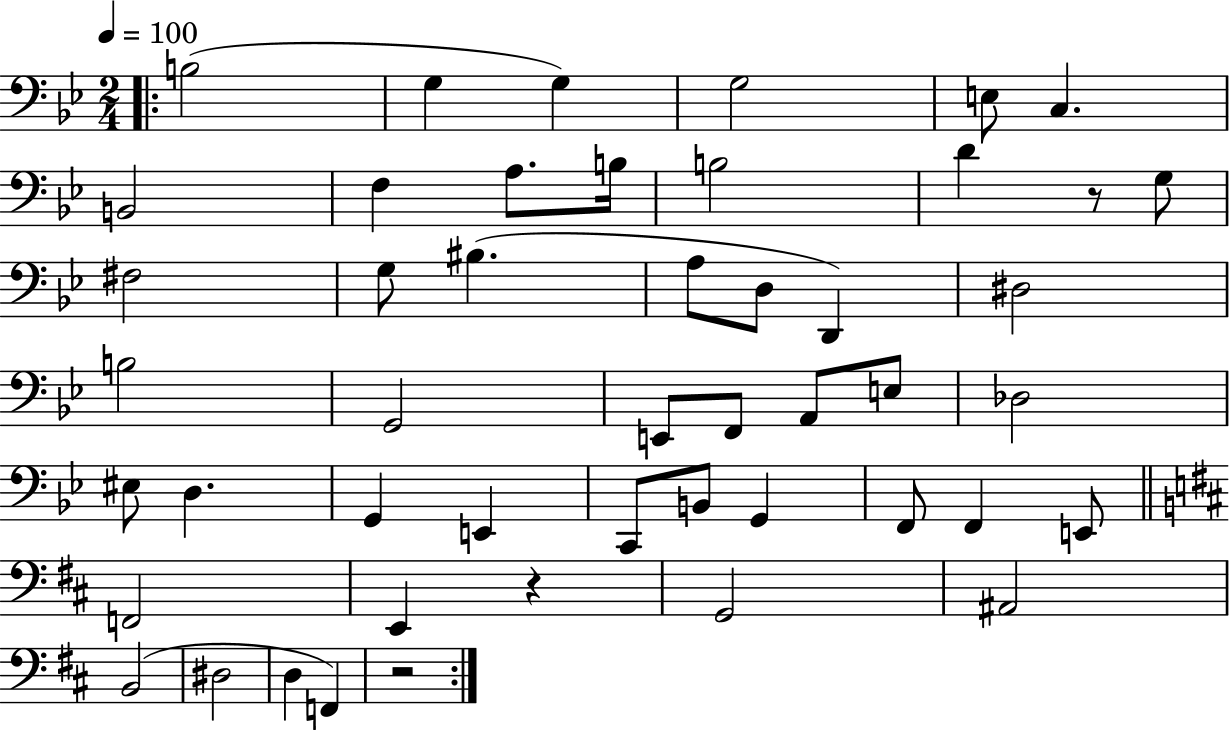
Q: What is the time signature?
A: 2/4